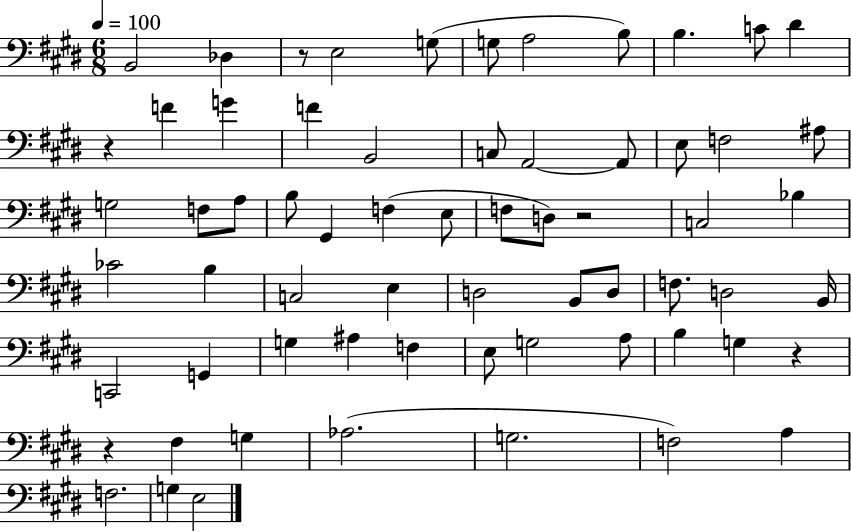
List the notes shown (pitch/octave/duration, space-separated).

B2/h Db3/q R/e E3/h G3/e G3/e A3/h B3/e B3/q. C4/e D#4/q R/q F4/q G4/q F4/q B2/h C3/e A2/h A2/e E3/e F3/h A#3/e G3/h F3/e A3/e B3/e G#2/q F3/q E3/e F3/e D3/e R/h C3/h Bb3/q Cb4/h B3/q C3/h E3/q D3/h B2/e D3/e F3/e. D3/h B2/s C2/h G2/q G3/q A#3/q F3/q E3/e G3/h A3/e B3/q G3/q R/q R/q F#3/q G3/q Ab3/h. G3/h. F3/h A3/q F3/h. G3/q E3/h